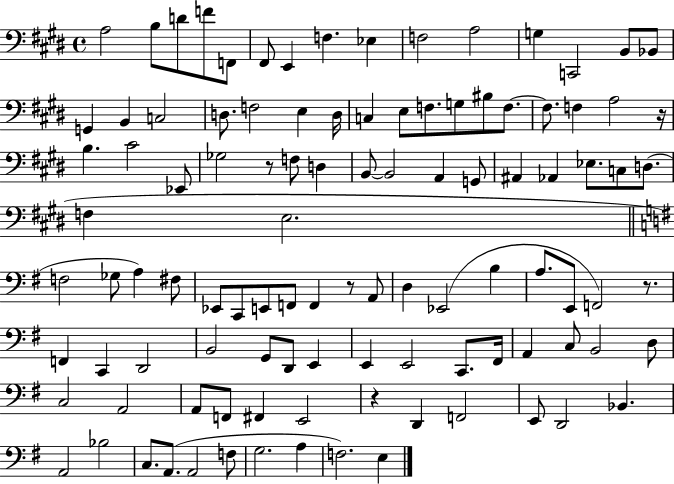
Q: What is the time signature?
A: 4/4